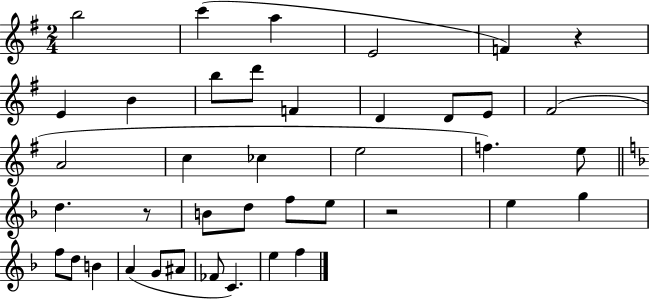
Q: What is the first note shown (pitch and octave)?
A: B5